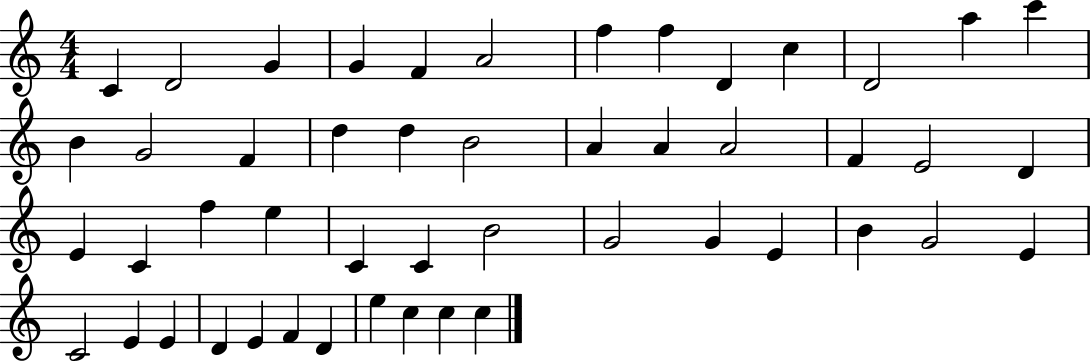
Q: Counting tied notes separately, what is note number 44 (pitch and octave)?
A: F4